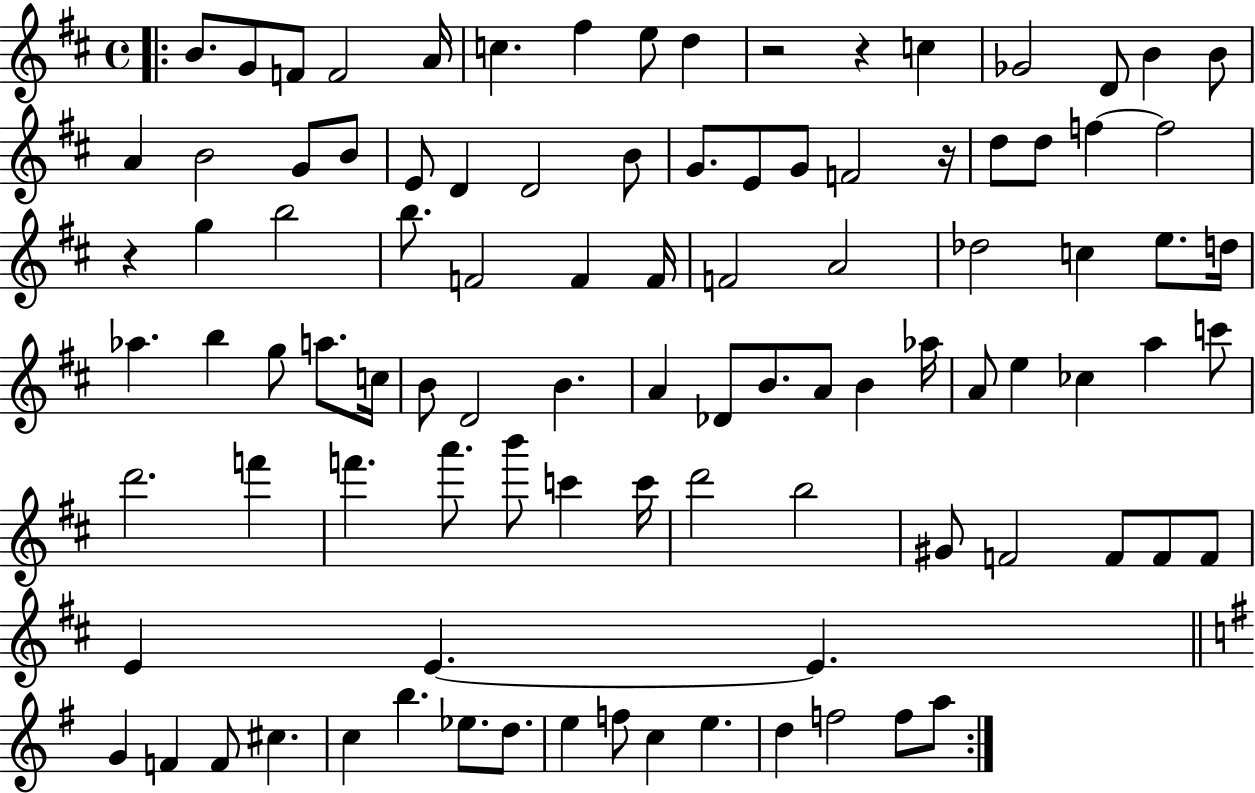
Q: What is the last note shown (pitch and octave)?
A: A5